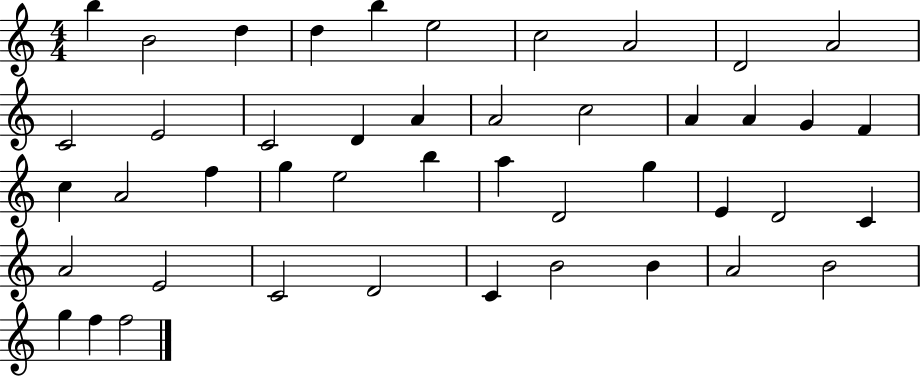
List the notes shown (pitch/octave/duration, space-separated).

B5/q B4/h D5/q D5/q B5/q E5/h C5/h A4/h D4/h A4/h C4/h E4/h C4/h D4/q A4/q A4/h C5/h A4/q A4/q G4/q F4/q C5/q A4/h F5/q G5/q E5/h B5/q A5/q D4/h G5/q E4/q D4/h C4/q A4/h E4/h C4/h D4/h C4/q B4/h B4/q A4/h B4/h G5/q F5/q F5/h